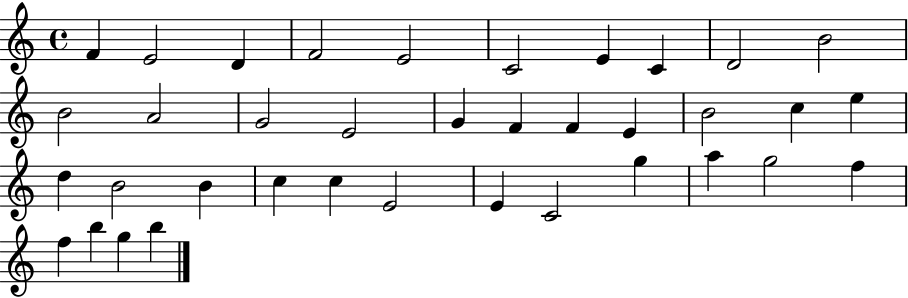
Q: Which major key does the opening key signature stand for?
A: C major